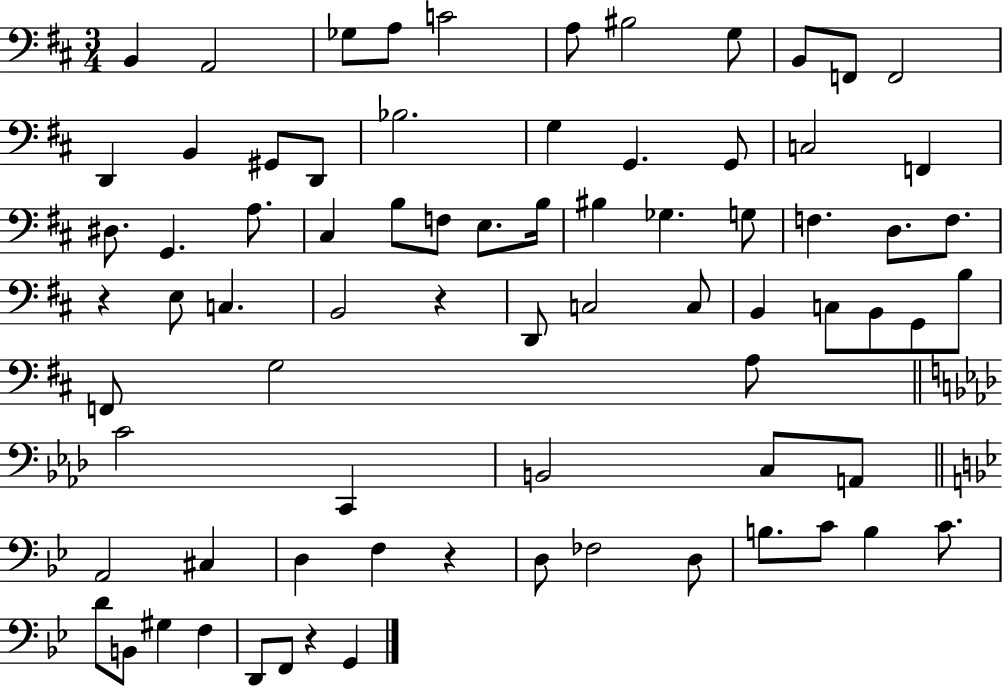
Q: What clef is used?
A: bass